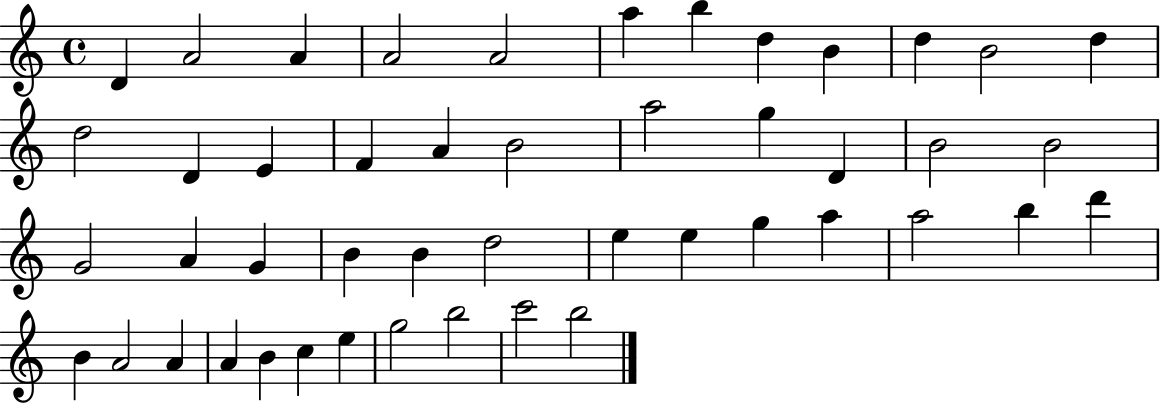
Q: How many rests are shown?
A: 0